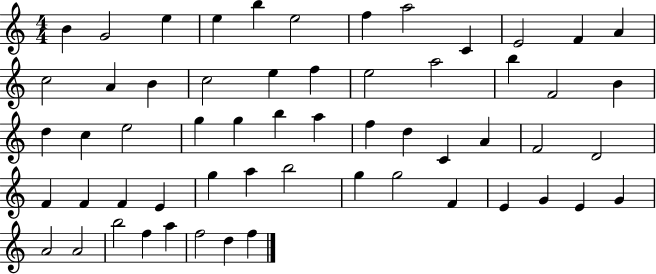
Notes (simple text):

B4/q G4/h E5/q E5/q B5/q E5/h F5/q A5/h C4/q E4/h F4/q A4/q C5/h A4/q B4/q C5/h E5/q F5/q E5/h A5/h B5/q F4/h B4/q D5/q C5/q E5/h G5/q G5/q B5/q A5/q F5/q D5/q C4/q A4/q F4/h D4/h F4/q F4/q F4/q E4/q G5/q A5/q B5/h G5/q G5/h F4/q E4/q G4/q E4/q G4/q A4/h A4/h B5/h F5/q A5/q F5/h D5/q F5/q